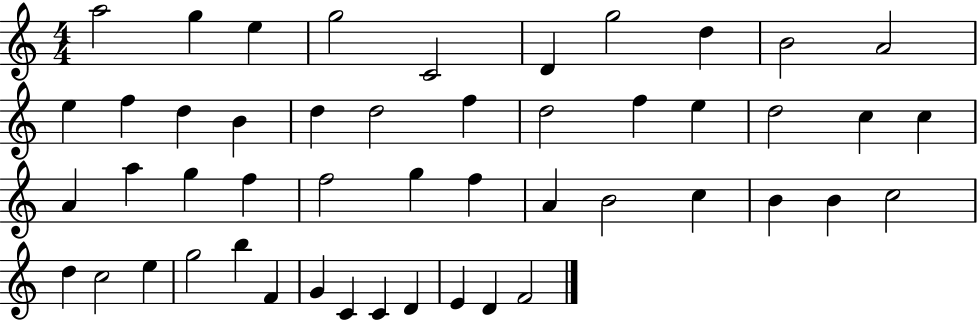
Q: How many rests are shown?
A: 0